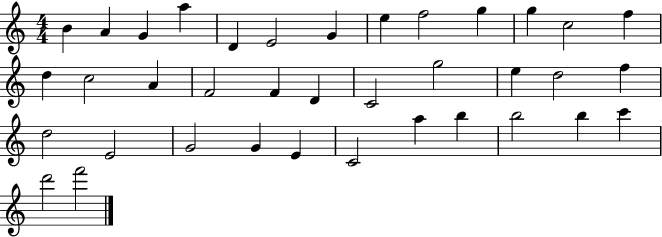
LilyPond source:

{
  \clef treble
  \numericTimeSignature
  \time 4/4
  \key c \major
  b'4 a'4 g'4 a''4 | d'4 e'2 g'4 | e''4 f''2 g''4 | g''4 c''2 f''4 | \break d''4 c''2 a'4 | f'2 f'4 d'4 | c'2 g''2 | e''4 d''2 f''4 | \break d''2 e'2 | g'2 g'4 e'4 | c'2 a''4 b''4 | b''2 b''4 c'''4 | \break d'''2 f'''2 | \bar "|."
}